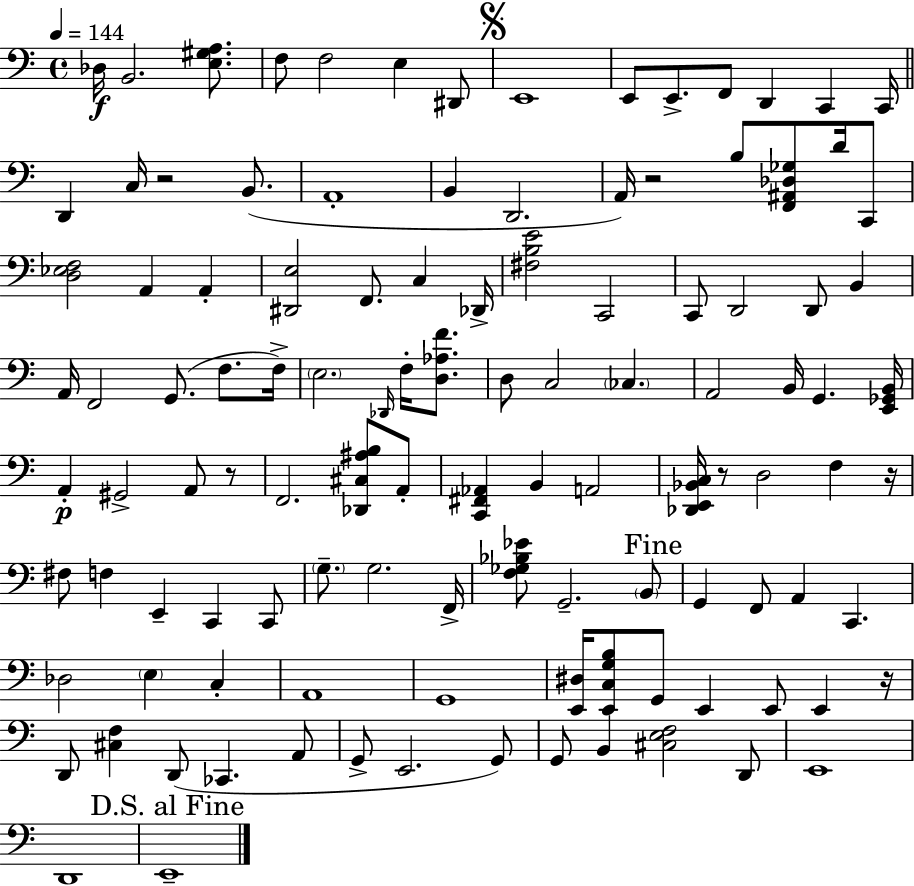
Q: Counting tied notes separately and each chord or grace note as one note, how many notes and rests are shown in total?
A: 113